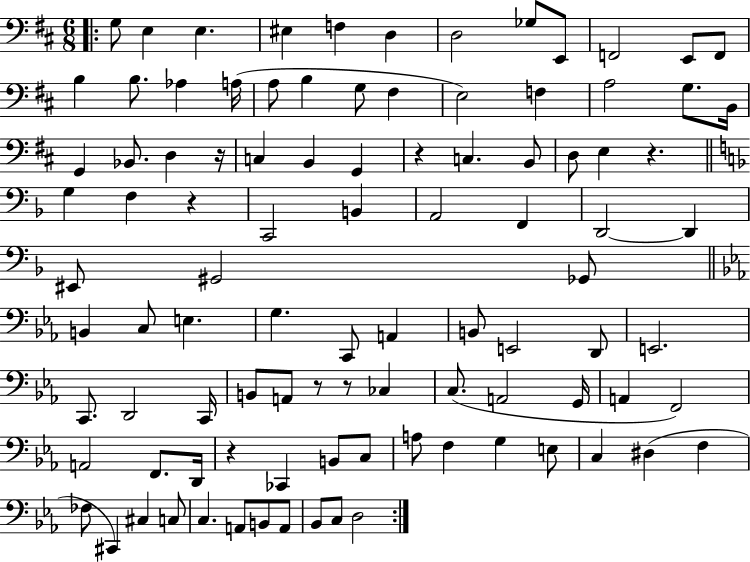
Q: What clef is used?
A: bass